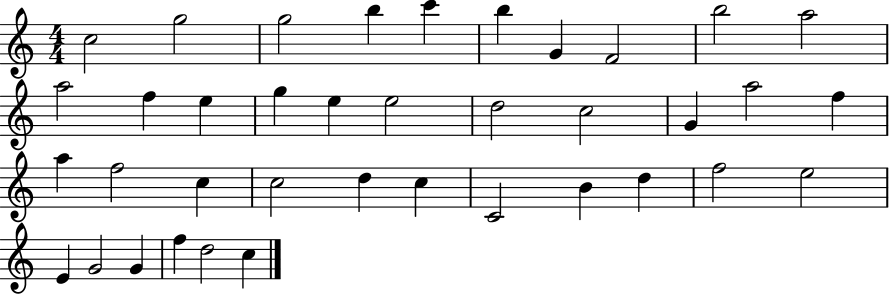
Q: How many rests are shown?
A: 0